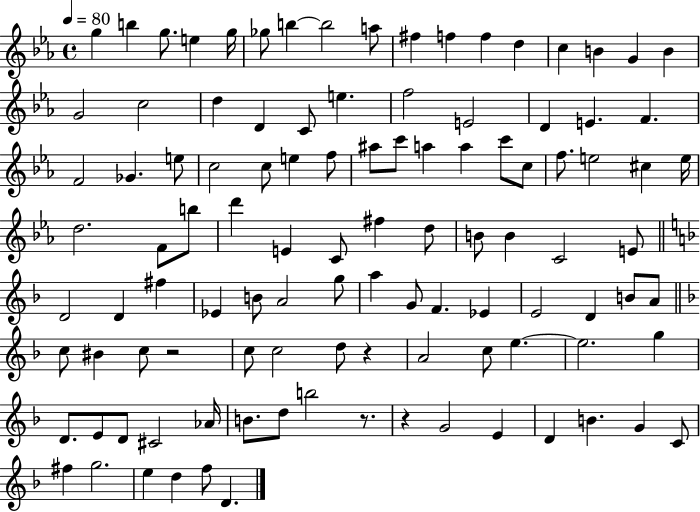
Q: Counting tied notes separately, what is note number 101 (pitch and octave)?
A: D5